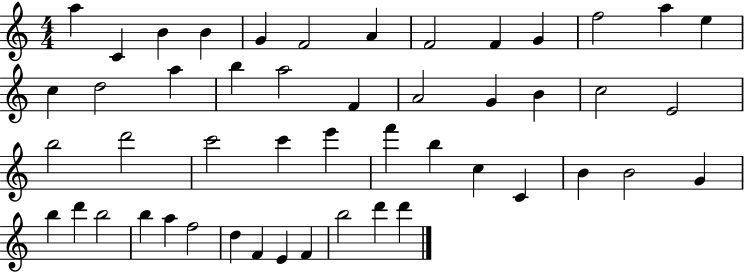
A5/q C4/q B4/q B4/q G4/q F4/h A4/q F4/h F4/q G4/q F5/h A5/q E5/q C5/q D5/h A5/q B5/q A5/h F4/q A4/h G4/q B4/q C5/h E4/h B5/h D6/h C6/h C6/q E6/q F6/q B5/q C5/q C4/q B4/q B4/h G4/q B5/q D6/q B5/h B5/q A5/q F5/h D5/q F4/q E4/q F4/q B5/h D6/q D6/q